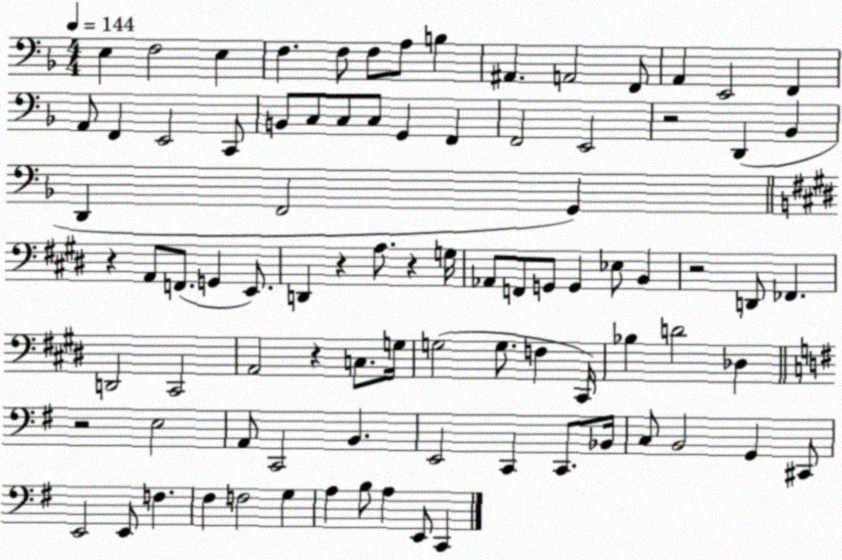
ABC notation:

X:1
T:
M:4/4
L:1/8
Q:1/4=144
K:F clef=bass
E,2 F,4 E,2 | F,3 F, F, A, =B,2 | ^A,,3 =A,,4 F,, | A,,2 E,,4 F,,2 |
A,, F,,2 E,,4 C,, | =B,, C, C, C, G,,2 F,,2 | F,,4 E,,4 | z4 (D,,2 B,,2 |
D,,2 F,,4 G,,2) ||
K:E clef=bass
z2 A,, (=F,,3/2 =G,,2 E,,3/2) | =D,,2 z2 A,3/2 z2 =G,/2 | _A,, =F,, =G,, =G,,2 _E, B,,2 | z4 =D,, _F,,3 |
=D,,4 C,,4 | A,,4 z2 =C,3/2 =G,/2 | (=G,4 =G,3/2 =F,2 C,,/2) | _B,2 =D4 _D,2 ||
K:G clef=bass
z4 E,4 | A,, C,,4 B,,3 | E,,4 C,,2 C,,3/2 _B,,/2 | C, B,,4 G,,2 ^C,, |
E,,4 E,, =F,3 | F,2 =F,4 G,2 | A,2 B, A,2 E,, C,,2 |]